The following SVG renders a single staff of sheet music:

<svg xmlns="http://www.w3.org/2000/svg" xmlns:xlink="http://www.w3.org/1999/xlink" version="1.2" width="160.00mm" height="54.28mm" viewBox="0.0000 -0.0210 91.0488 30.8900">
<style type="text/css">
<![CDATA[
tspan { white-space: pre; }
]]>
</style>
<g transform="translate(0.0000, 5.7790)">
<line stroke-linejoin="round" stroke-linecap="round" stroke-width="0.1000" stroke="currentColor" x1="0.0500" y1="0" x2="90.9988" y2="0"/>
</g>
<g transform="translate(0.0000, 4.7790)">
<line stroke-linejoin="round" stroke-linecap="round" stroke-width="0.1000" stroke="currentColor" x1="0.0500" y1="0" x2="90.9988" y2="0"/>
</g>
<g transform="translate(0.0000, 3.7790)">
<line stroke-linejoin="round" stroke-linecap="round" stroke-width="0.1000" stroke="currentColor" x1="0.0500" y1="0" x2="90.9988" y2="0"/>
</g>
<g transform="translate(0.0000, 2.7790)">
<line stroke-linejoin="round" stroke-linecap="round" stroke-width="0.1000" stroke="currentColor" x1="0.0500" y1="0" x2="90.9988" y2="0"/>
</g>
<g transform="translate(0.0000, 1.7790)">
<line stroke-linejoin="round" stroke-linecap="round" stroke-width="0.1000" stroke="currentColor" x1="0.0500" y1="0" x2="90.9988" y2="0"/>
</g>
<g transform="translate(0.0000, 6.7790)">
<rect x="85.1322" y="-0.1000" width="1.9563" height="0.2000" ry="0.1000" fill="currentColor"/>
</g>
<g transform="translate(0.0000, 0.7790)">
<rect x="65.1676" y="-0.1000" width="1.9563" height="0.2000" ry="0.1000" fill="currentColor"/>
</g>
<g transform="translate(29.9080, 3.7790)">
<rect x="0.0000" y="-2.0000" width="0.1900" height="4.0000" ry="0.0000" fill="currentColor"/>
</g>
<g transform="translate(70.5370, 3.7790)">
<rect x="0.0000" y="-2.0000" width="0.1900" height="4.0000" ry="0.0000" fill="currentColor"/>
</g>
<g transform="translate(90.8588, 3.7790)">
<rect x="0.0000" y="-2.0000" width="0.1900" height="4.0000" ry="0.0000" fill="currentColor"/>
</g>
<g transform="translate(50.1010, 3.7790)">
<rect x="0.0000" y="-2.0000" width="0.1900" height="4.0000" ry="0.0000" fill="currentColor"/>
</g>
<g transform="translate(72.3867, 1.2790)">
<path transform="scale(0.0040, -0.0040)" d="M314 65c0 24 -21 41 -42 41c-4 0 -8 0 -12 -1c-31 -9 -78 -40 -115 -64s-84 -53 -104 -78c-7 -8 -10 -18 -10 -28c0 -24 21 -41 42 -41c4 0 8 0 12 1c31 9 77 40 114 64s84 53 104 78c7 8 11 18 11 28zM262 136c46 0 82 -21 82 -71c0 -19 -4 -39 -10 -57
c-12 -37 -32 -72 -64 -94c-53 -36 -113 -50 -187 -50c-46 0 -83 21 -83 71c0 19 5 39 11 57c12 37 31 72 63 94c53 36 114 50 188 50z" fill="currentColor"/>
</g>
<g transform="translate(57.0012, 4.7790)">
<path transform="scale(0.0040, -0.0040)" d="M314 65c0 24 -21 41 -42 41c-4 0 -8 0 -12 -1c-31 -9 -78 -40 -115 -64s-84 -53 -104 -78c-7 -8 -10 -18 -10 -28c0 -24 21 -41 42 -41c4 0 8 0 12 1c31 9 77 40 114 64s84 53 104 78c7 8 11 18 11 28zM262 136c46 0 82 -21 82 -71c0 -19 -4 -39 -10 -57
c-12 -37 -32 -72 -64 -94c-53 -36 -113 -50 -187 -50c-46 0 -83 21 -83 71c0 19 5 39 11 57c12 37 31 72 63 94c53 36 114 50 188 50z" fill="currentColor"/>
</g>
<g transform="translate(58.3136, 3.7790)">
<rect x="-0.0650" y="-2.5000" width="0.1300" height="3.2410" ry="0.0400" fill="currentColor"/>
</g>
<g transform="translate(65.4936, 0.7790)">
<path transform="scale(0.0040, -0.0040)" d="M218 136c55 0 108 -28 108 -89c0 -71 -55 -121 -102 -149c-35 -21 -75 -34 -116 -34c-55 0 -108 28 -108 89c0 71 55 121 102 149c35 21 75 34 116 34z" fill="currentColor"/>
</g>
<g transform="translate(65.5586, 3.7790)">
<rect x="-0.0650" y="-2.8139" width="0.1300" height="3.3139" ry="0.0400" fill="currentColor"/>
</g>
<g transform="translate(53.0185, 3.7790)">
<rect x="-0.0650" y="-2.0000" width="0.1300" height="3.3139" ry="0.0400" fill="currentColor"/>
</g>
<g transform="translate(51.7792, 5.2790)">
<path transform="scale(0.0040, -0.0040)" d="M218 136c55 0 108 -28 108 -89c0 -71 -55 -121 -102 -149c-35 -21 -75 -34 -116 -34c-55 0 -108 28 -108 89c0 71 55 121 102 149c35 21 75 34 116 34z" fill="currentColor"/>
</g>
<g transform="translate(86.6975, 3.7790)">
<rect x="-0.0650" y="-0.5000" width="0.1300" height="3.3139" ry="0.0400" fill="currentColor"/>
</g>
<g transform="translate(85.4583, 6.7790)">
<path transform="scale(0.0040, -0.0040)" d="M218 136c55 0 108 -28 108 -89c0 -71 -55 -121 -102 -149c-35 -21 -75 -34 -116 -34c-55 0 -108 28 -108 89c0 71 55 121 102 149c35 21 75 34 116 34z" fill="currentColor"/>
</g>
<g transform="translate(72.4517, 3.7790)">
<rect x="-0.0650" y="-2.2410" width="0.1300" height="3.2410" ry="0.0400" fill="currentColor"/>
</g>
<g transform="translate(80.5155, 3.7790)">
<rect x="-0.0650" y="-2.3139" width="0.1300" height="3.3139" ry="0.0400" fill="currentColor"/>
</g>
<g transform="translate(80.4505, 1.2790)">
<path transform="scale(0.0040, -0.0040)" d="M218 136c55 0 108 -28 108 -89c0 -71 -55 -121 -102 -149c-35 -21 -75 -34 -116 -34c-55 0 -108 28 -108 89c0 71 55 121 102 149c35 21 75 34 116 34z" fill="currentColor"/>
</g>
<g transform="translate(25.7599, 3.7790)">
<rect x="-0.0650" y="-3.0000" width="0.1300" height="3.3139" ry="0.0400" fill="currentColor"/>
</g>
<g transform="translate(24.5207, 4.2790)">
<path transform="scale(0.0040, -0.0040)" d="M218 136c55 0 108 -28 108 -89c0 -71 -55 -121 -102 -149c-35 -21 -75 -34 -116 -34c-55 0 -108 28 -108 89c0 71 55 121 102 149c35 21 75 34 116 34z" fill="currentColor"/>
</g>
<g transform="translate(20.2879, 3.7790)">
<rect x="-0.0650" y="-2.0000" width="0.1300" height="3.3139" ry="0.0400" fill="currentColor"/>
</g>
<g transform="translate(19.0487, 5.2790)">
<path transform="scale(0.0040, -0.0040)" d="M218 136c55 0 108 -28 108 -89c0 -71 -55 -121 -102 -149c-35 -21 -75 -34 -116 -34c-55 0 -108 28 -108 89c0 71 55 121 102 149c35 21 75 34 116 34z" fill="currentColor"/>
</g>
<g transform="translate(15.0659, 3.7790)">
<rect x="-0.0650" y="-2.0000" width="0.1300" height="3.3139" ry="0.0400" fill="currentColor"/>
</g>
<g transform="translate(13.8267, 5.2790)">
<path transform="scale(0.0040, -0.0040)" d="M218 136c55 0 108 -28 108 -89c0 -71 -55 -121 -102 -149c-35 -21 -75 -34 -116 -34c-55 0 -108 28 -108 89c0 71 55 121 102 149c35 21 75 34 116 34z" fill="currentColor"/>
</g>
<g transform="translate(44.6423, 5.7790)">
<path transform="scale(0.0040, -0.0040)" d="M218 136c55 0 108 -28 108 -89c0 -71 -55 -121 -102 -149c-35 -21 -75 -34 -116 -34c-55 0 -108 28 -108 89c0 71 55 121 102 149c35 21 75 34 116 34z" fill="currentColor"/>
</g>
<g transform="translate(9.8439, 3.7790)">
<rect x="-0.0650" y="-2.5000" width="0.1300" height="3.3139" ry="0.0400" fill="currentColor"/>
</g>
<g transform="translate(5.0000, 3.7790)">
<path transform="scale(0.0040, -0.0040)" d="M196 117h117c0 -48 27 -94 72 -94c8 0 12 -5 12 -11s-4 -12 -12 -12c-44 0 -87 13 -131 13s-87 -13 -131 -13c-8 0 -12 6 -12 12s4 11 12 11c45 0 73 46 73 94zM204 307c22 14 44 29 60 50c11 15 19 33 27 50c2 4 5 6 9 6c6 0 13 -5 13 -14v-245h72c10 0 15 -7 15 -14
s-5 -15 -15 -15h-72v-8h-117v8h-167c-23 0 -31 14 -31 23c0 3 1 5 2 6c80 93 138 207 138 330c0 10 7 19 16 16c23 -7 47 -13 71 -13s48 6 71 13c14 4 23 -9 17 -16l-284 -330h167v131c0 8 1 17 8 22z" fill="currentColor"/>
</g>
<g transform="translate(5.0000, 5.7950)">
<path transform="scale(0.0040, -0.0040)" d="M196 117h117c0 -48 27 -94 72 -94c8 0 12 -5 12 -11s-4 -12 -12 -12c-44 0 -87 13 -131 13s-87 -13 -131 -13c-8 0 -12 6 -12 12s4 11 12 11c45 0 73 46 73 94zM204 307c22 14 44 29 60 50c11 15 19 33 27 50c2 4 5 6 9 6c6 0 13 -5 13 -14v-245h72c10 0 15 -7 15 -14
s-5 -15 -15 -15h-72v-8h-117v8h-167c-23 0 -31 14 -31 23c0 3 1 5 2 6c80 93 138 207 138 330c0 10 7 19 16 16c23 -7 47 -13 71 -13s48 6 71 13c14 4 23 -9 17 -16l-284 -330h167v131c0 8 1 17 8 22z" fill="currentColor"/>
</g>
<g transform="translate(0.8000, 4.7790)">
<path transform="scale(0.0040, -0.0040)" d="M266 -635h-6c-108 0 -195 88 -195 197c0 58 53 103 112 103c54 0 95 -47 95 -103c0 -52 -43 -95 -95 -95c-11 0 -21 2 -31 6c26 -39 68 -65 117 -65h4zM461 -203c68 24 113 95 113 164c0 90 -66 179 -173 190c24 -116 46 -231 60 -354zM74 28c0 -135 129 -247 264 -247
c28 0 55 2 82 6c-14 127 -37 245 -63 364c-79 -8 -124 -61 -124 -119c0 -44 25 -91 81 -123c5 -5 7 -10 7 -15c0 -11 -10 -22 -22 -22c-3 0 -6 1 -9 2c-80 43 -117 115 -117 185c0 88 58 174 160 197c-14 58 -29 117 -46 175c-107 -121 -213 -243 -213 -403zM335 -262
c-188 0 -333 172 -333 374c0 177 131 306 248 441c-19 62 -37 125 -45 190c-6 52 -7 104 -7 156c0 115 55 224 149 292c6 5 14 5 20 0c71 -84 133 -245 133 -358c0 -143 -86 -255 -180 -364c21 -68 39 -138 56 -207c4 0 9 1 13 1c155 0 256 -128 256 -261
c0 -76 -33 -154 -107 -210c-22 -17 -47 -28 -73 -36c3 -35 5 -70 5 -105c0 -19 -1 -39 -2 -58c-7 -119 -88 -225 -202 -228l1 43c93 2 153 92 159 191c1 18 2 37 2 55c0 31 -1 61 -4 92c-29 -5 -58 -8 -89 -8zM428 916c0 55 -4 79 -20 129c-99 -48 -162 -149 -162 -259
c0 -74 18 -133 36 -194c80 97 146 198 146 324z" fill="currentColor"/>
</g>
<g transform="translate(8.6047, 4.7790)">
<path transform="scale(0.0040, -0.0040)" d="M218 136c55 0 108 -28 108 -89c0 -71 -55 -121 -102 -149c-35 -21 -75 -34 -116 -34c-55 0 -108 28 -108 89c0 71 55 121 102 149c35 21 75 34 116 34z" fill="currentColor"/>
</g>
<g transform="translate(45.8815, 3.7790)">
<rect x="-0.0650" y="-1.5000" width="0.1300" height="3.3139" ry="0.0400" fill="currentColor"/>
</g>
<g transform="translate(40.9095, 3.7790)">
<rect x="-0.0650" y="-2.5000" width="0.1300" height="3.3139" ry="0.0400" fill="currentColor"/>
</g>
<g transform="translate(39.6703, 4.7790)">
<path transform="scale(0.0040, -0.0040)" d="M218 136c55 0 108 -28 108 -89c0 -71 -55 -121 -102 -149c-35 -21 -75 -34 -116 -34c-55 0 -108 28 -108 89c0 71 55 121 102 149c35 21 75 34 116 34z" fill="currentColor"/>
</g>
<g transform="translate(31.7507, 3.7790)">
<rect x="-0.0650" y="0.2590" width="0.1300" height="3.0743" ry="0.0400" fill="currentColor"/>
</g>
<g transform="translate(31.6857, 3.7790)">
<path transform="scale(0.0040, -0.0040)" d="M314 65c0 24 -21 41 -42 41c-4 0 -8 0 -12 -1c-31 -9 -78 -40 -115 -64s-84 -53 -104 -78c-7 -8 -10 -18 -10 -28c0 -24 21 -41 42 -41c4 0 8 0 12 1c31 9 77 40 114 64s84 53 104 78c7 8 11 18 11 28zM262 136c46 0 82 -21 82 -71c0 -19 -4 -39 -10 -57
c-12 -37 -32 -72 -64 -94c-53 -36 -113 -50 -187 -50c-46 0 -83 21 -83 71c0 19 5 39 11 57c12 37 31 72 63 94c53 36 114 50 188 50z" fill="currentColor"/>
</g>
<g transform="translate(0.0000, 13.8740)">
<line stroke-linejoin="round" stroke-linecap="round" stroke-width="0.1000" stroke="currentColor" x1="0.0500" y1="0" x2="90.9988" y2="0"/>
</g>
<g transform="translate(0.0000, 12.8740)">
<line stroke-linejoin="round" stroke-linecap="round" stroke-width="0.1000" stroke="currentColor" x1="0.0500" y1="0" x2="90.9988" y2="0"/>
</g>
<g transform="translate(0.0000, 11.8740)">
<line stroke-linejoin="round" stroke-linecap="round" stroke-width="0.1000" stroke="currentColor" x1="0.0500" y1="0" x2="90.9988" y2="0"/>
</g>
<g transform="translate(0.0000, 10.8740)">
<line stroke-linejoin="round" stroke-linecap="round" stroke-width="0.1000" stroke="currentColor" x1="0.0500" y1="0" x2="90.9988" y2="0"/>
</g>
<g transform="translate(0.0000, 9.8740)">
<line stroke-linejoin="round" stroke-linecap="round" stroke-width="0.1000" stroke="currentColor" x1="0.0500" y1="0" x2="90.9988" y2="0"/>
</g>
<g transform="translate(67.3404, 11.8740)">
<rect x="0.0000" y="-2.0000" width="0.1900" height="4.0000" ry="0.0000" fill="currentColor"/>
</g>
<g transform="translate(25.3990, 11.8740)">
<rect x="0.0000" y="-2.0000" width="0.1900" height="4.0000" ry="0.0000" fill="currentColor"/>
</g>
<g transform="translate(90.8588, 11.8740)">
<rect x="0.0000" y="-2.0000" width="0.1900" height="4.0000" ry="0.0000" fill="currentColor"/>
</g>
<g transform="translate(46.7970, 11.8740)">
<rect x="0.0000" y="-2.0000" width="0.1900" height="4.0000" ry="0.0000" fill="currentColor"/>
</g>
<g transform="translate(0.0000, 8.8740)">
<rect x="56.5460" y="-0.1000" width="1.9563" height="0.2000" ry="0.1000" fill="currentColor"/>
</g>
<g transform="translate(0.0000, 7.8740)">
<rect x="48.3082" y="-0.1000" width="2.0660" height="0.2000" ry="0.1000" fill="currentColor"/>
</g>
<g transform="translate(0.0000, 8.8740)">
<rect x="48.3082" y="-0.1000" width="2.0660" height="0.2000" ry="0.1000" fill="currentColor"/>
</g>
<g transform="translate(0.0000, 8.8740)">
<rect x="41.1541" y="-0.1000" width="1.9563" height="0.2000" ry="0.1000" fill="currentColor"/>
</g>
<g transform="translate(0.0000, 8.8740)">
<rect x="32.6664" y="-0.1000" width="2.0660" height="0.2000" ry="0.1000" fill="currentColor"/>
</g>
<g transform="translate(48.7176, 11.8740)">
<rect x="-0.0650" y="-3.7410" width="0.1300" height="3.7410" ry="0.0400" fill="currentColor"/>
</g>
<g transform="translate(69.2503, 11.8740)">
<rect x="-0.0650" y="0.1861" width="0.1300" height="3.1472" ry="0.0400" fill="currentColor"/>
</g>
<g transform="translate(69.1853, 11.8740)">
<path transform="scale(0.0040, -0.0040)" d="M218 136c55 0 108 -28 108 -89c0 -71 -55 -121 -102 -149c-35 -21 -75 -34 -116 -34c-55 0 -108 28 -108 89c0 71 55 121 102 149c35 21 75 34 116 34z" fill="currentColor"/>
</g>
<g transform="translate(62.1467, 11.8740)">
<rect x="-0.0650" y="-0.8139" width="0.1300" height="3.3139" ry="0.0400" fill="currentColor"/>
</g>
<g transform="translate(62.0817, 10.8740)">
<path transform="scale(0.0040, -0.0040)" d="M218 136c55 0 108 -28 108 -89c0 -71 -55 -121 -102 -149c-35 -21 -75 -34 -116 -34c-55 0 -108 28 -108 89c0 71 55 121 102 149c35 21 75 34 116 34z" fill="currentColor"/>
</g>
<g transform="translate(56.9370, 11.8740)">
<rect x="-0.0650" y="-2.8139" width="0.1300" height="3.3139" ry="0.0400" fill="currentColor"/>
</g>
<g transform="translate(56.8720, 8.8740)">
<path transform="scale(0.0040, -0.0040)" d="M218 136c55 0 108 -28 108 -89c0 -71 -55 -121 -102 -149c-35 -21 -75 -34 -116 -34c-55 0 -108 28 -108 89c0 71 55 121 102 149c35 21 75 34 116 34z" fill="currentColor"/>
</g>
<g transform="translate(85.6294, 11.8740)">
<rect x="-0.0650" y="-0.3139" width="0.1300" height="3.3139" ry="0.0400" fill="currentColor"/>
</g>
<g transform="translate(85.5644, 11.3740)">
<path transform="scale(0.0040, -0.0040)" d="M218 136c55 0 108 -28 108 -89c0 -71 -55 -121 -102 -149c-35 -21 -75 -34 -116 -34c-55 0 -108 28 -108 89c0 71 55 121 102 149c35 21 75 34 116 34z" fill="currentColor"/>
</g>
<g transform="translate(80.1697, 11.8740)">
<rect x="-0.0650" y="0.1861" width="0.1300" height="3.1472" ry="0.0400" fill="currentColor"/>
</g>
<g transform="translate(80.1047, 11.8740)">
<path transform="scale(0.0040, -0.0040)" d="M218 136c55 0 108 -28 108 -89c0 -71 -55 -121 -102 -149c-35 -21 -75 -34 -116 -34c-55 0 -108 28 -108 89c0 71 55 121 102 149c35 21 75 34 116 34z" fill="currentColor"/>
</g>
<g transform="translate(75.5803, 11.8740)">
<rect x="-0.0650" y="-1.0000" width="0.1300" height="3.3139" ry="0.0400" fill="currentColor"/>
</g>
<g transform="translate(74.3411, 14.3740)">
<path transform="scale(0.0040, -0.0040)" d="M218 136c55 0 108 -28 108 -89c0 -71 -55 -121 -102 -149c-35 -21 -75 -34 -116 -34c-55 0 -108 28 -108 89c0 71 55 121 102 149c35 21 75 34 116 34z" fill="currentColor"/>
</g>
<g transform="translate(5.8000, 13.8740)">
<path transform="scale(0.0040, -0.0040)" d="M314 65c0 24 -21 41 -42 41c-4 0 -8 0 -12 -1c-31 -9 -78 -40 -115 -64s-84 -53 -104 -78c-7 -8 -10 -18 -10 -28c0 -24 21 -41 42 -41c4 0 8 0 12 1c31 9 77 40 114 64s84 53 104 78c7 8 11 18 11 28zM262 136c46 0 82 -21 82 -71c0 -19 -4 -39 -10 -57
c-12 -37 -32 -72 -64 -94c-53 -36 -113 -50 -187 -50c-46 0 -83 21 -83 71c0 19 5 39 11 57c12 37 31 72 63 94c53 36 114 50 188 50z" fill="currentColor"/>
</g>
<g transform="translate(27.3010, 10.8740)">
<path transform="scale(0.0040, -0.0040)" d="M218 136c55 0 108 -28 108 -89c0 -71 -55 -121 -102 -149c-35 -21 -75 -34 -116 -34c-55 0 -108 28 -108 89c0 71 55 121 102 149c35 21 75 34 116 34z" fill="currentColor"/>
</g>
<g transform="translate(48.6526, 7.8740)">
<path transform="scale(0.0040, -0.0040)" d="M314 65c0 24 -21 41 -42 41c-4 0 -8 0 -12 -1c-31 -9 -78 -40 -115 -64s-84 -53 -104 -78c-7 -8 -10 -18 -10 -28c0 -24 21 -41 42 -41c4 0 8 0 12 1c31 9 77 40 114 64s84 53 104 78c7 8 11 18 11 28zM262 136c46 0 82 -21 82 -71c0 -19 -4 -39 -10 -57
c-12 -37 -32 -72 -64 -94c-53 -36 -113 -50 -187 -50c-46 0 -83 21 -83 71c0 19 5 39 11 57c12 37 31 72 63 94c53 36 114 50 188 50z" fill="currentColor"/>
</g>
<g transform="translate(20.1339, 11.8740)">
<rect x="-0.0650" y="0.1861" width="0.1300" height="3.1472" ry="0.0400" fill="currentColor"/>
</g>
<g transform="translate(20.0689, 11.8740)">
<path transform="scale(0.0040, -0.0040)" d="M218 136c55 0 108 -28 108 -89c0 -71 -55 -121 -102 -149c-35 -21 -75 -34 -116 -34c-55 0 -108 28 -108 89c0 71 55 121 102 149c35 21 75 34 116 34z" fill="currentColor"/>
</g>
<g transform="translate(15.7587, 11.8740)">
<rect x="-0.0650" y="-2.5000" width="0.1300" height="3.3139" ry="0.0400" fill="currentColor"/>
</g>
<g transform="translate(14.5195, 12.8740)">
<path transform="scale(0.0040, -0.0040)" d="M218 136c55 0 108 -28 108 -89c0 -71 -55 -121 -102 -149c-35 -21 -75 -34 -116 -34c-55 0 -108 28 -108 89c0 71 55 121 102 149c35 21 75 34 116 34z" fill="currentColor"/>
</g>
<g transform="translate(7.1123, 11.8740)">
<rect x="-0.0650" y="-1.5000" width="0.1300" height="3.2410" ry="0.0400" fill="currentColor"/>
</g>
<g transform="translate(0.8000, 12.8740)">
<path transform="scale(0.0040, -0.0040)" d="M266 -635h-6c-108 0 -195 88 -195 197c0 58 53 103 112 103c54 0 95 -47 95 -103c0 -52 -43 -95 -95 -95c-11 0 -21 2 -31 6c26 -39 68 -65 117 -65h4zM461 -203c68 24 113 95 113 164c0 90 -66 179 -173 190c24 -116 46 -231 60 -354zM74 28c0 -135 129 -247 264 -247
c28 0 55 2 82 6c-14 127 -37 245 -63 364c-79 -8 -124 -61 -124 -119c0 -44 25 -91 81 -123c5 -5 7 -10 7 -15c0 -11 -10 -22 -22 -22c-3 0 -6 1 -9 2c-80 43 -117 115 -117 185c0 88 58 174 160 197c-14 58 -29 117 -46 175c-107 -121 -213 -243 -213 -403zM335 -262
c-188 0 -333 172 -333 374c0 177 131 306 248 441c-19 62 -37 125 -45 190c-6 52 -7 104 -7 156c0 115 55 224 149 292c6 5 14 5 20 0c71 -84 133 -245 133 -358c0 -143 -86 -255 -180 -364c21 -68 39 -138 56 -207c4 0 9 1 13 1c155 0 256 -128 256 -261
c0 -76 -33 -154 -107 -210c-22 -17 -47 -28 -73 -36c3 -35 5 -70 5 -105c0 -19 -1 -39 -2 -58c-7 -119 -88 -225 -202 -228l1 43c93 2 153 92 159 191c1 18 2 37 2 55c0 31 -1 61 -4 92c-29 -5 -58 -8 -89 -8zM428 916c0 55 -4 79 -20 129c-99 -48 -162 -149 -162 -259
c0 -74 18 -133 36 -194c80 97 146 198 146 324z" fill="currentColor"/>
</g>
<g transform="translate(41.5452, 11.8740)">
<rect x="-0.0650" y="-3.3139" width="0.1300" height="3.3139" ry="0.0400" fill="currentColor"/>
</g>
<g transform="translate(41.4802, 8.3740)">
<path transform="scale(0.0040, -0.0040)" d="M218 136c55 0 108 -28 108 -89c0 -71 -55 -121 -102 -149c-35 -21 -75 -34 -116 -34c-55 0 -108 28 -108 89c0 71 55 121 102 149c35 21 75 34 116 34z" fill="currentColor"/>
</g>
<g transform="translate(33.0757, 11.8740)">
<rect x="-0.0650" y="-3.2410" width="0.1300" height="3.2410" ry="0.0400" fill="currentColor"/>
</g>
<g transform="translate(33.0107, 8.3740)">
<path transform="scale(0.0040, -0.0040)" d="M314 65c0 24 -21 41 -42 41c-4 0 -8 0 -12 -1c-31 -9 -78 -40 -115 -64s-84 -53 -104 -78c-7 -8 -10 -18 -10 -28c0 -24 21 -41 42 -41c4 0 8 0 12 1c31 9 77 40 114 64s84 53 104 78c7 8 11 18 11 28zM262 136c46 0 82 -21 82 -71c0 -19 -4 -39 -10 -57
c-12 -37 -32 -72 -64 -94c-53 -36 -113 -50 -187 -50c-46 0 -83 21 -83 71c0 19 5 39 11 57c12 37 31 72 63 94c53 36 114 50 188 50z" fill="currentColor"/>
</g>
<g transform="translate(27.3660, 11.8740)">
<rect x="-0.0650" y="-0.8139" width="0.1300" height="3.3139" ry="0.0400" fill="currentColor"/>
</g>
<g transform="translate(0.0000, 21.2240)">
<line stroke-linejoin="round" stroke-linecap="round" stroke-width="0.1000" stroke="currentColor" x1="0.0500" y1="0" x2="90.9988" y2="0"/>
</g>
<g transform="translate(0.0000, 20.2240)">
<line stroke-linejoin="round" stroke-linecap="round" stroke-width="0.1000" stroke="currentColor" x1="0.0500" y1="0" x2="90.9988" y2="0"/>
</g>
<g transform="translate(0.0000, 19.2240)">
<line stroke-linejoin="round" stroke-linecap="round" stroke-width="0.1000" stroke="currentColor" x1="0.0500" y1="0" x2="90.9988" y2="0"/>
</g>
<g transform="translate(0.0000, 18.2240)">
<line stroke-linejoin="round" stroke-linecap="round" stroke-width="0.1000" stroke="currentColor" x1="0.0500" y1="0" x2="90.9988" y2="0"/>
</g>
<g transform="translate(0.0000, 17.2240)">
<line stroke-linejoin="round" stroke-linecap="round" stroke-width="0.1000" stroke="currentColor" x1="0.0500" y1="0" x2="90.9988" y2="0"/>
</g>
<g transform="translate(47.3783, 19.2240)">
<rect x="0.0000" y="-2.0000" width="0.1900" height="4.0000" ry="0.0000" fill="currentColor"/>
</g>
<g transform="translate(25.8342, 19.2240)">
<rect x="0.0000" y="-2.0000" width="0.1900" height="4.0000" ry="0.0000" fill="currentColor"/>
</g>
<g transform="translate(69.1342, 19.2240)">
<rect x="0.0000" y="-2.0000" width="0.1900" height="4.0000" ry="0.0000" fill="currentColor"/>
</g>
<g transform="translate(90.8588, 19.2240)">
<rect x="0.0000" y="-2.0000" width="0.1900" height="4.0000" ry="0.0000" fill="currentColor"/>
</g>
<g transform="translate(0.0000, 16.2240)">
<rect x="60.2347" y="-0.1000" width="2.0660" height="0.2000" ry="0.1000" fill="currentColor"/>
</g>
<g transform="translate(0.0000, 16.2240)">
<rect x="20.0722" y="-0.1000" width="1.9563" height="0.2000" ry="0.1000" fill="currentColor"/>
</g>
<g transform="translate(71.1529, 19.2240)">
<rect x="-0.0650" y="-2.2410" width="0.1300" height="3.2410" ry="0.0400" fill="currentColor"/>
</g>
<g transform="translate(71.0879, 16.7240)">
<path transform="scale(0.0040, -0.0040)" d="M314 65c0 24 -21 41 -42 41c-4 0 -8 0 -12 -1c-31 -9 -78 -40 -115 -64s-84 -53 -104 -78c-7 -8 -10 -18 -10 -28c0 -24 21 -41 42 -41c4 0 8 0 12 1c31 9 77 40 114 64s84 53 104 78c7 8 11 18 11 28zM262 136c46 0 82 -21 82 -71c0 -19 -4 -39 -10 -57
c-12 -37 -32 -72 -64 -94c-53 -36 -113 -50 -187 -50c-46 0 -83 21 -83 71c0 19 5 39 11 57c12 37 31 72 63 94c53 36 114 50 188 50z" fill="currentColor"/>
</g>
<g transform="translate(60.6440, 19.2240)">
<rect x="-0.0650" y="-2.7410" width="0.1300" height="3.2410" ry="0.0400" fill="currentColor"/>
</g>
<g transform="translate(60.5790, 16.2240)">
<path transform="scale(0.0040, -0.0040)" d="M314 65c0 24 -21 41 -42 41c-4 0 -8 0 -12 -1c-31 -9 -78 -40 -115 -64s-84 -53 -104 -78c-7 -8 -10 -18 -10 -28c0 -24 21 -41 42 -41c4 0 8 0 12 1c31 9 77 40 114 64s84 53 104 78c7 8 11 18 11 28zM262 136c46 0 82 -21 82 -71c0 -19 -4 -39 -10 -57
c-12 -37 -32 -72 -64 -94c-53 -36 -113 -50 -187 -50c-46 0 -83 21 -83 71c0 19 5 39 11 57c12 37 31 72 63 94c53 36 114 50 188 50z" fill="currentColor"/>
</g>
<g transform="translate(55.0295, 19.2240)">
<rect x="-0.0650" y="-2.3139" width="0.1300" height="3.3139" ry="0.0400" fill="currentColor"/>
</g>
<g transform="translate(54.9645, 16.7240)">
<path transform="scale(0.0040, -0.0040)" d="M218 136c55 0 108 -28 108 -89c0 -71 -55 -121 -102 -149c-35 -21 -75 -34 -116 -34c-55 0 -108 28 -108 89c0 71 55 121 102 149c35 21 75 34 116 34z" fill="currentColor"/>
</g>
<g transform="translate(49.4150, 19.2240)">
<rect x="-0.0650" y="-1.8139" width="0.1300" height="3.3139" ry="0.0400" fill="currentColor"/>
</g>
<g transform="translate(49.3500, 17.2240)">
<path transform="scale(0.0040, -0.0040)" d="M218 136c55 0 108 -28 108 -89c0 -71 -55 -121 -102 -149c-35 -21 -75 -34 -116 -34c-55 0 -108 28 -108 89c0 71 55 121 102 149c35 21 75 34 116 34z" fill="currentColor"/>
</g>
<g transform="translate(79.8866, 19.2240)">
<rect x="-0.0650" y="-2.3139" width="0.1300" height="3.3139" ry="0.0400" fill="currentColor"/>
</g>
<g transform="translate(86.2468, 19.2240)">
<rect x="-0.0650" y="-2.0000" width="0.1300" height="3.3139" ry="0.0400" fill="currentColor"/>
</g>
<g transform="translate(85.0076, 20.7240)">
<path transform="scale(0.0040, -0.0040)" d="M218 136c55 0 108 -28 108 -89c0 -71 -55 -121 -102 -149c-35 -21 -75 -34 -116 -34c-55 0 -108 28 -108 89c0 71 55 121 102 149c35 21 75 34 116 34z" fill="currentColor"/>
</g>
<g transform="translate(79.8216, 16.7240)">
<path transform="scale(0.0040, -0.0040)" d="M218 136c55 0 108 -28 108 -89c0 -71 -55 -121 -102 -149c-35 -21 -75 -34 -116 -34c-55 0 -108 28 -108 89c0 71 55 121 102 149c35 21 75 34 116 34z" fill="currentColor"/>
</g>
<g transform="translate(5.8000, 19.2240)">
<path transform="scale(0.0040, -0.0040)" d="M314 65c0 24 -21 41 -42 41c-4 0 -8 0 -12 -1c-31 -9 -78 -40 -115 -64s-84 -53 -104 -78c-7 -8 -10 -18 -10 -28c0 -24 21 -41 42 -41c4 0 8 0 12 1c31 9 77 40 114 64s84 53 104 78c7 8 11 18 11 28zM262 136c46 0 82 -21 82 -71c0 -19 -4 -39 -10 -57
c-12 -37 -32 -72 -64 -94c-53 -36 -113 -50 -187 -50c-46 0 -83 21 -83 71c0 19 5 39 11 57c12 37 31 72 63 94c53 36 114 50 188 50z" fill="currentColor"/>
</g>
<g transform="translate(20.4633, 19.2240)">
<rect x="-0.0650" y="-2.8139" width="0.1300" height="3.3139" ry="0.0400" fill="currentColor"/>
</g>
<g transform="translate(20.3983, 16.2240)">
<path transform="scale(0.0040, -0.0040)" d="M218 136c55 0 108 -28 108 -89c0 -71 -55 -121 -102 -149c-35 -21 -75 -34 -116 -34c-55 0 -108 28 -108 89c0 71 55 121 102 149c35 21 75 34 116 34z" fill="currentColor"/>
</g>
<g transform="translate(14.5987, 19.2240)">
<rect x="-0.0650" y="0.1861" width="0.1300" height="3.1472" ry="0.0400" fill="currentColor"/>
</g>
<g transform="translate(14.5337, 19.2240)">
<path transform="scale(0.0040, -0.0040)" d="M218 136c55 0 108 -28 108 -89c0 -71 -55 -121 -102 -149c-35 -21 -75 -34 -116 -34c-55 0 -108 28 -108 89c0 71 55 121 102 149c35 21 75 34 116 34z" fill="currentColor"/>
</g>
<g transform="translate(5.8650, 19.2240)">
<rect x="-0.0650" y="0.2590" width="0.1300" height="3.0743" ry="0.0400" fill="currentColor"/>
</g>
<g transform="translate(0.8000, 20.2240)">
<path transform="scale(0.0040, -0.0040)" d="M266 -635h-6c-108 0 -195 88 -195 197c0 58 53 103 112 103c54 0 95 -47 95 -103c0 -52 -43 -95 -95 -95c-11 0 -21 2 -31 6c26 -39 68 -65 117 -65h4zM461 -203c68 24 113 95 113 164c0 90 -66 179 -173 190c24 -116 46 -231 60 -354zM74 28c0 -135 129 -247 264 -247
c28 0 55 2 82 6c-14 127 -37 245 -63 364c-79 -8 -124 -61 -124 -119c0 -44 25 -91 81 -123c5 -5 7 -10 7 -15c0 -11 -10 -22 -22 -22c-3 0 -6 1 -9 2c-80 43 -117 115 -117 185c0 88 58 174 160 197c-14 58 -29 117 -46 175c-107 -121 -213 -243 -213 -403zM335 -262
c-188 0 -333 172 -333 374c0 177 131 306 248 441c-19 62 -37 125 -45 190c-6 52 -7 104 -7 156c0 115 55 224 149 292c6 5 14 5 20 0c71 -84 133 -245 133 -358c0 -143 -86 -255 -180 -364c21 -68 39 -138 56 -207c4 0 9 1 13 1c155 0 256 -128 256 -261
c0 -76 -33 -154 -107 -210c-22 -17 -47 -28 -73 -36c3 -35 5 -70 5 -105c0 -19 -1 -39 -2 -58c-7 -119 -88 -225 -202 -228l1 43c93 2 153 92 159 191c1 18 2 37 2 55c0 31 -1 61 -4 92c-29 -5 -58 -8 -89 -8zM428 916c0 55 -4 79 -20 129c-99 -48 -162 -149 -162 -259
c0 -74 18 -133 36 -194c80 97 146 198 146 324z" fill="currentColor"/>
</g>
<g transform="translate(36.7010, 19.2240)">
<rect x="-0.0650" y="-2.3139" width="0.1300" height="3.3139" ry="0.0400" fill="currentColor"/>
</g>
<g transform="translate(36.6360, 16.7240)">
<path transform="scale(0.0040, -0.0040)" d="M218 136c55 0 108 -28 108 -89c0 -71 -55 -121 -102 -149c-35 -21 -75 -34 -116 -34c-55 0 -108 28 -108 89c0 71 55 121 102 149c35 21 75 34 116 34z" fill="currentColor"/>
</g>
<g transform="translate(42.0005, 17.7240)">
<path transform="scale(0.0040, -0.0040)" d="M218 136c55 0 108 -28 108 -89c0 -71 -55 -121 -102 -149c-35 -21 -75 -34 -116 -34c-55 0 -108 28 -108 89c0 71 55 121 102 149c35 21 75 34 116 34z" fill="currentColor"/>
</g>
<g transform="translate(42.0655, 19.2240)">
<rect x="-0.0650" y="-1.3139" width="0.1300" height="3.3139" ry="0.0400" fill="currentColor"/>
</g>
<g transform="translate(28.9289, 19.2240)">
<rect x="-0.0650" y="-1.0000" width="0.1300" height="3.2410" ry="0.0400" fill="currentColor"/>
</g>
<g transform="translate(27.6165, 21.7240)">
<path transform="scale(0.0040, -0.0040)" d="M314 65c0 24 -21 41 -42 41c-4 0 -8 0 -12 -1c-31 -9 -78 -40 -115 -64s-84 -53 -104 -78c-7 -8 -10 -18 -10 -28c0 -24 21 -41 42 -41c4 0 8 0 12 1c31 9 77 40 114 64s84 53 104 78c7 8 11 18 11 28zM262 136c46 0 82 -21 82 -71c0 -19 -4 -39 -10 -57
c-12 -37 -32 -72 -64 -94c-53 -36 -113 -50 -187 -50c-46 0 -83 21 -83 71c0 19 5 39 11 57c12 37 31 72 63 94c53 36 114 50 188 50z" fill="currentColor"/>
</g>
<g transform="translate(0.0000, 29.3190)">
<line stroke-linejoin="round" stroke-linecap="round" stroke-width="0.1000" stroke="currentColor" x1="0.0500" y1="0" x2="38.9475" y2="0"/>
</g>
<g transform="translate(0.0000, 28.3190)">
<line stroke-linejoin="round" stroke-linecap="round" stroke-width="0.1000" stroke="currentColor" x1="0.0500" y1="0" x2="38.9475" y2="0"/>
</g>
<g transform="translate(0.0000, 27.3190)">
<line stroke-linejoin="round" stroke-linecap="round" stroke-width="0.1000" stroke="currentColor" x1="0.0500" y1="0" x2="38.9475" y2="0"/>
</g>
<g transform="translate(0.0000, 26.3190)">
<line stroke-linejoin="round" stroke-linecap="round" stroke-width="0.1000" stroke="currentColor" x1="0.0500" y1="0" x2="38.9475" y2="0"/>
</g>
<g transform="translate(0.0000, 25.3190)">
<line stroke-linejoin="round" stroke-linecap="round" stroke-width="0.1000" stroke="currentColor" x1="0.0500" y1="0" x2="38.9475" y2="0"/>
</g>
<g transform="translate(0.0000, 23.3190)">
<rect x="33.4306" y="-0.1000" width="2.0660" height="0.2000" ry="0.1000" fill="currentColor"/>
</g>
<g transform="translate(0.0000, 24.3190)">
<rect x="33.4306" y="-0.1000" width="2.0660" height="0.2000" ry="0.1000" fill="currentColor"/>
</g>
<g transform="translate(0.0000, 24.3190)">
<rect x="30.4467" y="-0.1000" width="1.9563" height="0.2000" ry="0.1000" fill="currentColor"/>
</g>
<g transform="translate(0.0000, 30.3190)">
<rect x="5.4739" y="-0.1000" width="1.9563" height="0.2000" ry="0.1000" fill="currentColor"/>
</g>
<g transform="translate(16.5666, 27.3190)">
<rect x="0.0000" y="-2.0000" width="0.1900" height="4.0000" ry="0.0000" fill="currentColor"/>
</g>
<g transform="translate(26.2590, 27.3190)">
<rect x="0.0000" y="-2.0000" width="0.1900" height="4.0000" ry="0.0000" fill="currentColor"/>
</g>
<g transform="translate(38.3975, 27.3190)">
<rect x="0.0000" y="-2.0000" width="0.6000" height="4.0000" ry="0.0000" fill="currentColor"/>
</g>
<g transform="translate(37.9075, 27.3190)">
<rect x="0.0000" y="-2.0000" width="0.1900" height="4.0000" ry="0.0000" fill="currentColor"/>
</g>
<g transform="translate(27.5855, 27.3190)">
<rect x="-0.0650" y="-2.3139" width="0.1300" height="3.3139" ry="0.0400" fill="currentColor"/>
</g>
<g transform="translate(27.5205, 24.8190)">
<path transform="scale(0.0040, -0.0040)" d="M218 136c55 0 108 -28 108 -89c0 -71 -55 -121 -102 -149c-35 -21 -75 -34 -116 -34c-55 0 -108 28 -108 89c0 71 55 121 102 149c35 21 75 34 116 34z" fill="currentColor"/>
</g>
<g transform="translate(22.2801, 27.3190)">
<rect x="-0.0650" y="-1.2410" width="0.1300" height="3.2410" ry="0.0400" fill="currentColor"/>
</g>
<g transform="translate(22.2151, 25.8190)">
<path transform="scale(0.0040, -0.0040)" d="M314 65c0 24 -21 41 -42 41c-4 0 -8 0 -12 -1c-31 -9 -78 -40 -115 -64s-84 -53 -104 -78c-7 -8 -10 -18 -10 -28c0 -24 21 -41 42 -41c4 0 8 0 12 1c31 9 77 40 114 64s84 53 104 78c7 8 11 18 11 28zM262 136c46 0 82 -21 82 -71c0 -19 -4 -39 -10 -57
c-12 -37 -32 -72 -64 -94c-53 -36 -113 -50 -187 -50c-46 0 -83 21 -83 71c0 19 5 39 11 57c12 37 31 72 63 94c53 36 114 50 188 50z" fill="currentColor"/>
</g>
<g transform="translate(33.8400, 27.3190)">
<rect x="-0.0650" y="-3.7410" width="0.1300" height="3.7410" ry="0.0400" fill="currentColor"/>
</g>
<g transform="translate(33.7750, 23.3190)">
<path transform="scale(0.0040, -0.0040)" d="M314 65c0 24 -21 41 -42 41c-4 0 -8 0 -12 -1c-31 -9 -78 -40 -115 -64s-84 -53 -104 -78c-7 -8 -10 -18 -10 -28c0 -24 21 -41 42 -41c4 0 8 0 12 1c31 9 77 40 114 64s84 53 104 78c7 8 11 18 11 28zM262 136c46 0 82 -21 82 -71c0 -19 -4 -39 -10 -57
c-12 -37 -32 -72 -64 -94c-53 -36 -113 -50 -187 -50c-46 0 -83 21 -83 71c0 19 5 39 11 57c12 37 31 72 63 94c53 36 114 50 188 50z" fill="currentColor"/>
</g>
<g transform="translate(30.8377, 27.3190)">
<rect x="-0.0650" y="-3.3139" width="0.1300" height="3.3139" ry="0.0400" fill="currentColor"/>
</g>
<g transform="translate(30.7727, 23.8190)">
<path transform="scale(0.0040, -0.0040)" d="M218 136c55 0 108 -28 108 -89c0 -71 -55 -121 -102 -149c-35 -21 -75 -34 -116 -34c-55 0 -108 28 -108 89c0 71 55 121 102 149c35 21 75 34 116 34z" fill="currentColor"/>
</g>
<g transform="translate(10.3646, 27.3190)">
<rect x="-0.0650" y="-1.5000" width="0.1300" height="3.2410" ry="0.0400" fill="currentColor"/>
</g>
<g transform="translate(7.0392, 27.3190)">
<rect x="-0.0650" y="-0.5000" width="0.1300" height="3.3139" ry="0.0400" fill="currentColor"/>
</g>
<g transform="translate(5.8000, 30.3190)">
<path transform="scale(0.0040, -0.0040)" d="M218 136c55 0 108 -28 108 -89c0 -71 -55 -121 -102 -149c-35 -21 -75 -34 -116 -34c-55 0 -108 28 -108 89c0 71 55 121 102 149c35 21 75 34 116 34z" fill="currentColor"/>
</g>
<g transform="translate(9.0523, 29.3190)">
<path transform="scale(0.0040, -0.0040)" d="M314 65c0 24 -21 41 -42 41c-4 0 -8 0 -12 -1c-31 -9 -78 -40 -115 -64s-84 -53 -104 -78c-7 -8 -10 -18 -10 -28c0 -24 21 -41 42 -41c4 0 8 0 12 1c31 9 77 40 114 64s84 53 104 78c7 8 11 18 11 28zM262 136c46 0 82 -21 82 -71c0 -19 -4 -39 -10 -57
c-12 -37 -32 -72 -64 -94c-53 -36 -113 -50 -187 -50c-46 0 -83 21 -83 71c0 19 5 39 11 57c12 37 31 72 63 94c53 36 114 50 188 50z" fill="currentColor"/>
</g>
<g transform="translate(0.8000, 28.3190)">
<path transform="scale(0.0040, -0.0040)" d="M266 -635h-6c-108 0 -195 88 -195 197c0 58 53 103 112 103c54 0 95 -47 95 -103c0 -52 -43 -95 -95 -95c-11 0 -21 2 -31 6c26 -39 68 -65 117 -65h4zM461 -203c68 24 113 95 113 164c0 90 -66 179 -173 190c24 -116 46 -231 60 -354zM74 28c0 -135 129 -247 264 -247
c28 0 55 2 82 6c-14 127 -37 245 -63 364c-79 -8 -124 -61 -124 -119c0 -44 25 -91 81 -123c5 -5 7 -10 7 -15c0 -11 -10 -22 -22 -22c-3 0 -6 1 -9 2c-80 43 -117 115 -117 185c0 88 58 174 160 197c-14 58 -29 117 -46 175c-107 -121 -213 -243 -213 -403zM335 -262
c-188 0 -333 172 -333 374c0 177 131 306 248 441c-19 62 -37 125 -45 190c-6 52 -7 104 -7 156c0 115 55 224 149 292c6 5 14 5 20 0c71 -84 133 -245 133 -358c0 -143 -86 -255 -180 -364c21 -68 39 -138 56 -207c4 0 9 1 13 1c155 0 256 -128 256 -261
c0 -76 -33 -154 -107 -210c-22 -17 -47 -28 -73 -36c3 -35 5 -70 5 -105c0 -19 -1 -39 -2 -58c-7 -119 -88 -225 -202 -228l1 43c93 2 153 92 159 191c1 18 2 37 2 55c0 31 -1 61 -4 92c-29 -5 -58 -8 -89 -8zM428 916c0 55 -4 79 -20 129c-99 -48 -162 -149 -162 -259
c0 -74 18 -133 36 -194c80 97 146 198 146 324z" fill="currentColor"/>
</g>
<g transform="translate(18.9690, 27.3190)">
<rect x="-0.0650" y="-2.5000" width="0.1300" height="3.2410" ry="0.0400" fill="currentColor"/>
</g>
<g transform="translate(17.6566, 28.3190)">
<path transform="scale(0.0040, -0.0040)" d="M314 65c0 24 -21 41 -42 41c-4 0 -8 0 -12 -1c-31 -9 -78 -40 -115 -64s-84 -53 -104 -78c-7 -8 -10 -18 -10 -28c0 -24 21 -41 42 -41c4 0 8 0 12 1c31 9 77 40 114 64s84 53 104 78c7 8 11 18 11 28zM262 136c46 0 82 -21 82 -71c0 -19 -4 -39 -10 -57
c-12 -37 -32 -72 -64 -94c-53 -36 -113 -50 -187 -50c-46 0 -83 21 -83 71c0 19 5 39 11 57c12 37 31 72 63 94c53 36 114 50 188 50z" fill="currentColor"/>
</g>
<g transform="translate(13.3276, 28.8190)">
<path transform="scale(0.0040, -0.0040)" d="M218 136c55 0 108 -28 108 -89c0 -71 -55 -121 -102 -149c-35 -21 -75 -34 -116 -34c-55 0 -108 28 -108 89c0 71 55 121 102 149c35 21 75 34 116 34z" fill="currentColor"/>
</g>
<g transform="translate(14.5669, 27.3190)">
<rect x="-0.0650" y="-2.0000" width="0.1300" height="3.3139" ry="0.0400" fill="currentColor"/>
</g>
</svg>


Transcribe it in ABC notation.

X:1
T:
M:4/4
L:1/8
K:C
G2 F2 F2 A2 | B4 G2 E2 | F2 G4 a2 | g4 g2 C2 |
E4 G2 B2 | d2 b4 b2 | c'4 a2 d2 | B2 D2 B2 c2 |
B4 B2 a2 | D4 g2 e2 | f2 g2 a4 | g4 g2 F2 |
C2 E4 F2 | G4 e4 | g2 b2 c'4 |]